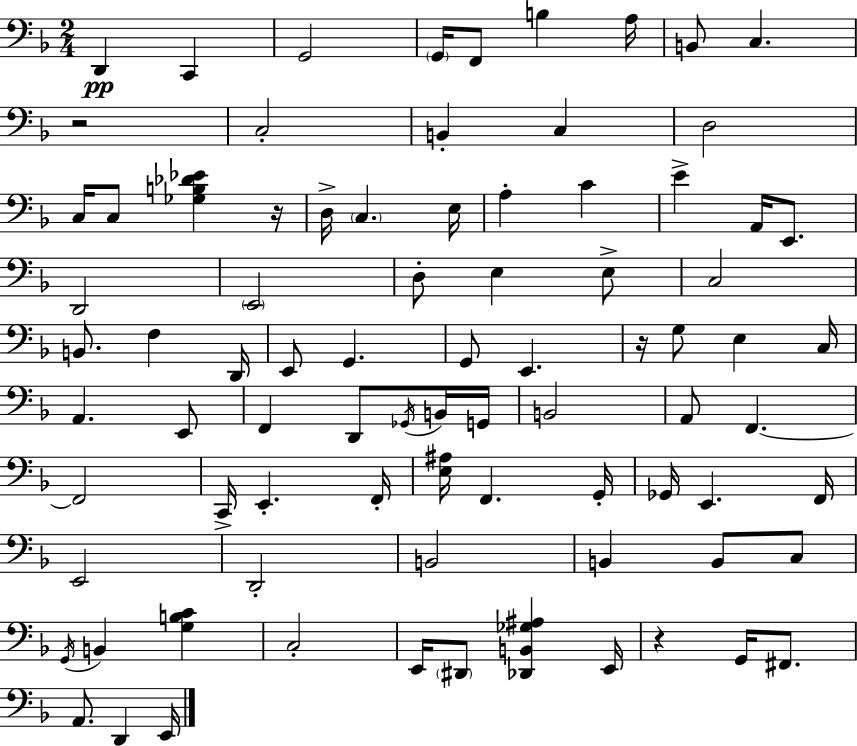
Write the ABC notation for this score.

X:1
T:
M:2/4
L:1/8
K:Dm clef=bass
!pp!D,,2 C,,2 | G,,4 | G,,/2 F,, =B,2 A,/2 | =B,, C,3 |
z4 | .C,4 | .=B,,2 C,2 | D,4 |
C,/2 C, [_G,=B,_D_E]2 z/2 | !accent!D,/2 C,3 E,/2 | .A,2 C2 | !accent!E2 A,,/2 E,,3/2 |
D,,4 | E,,4 | .D, E,2 !accent!E, | C,4 |
=B,,3/2 F,2 D,,/2 | E,, G,,3 | G,, E,,3 | z/2 G, E,2 C,/2 |
A,,3 E,, | F,,2 D,, {/_G,,/2} =B,,/2 =G,,/2 | =B,,4 | A,, F,,3- |
F,,4 | !accent!C,,/2 .E,,3 .F,,/2 | [E,^A,]/2 F,,3 .G,,/2 | _G,,/2 E,,3 F,,/2 |
E,,4 | .D,,4 | =B,,4 | =B,,2 =B,, C, |
{/G,,/2} =B,,2 [G,=B,C]2 | .C,4 | E,,/2 ^D,, [_D,,=B,,_G,^A,]2 E,,/2 | z2 G,,/2 ^F,,3/2 |
A,,3/2 D,,2 E,,/2 |]